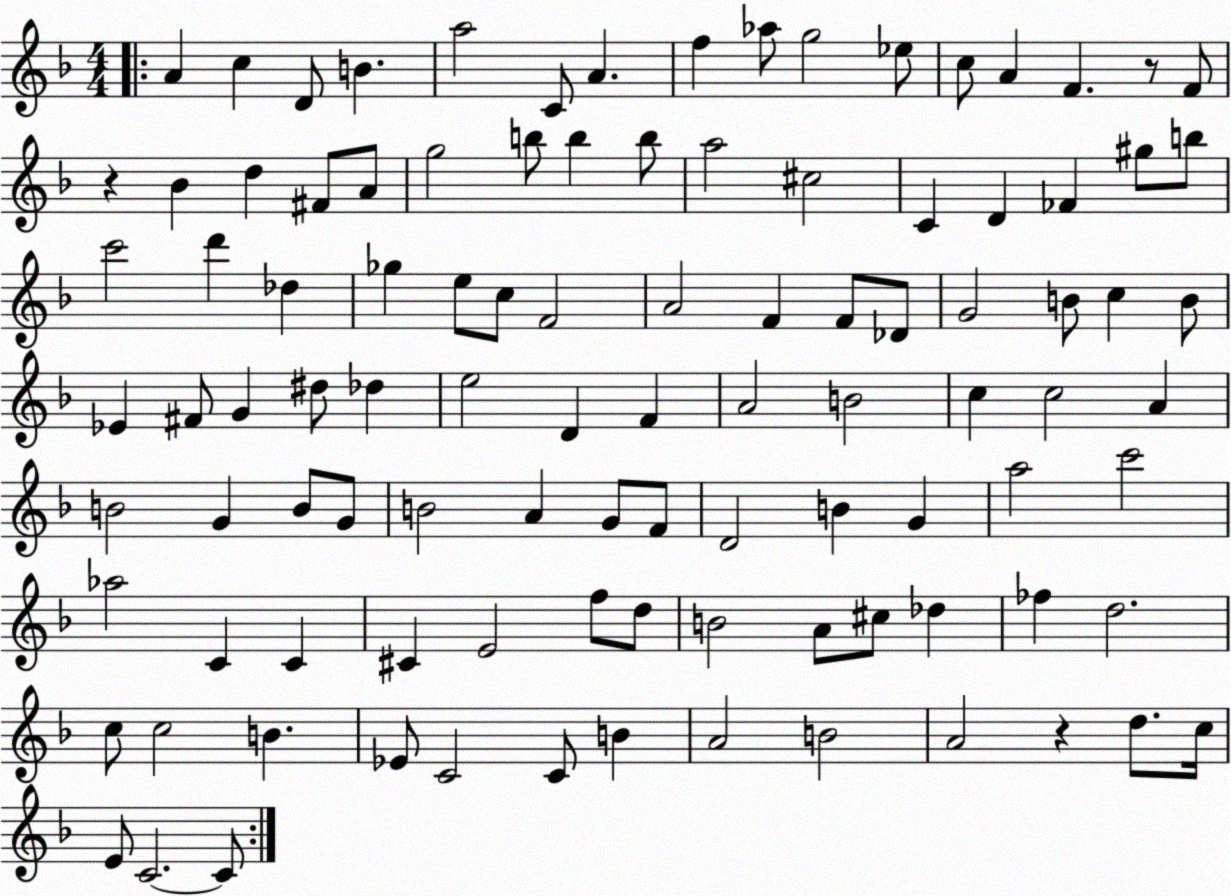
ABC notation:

X:1
T:
M:4/4
L:1/8
K:F
|: A2 c2 D =B3 | a4 C A3 | f2 _a g4 _e | c A2 F3 z F |
z2 B2 d2 ^F A | g4 =b =b2 =b | a4 ^c4 | C2 D2 _F2 ^g =b |
c'4 d'2 _d2 | _g2 e c F4 | A4 F2 F _D | G4 =B c2 =B |
_E2 ^F G2 ^d _d2 | e4 D2 F2 | A4 =B4 | c2 c4 A2 |
=B4 G2 =B G | =B4 A2 G F | D4 =B2 G2 | a4 c'4 |
_a4 C2 C2 | ^C2 E4 f d | =B4 A ^c _d2 | _f2 d6 |
c c4 =B3 | _E C4 C =B2 | A4 =B4 | A4 z2 d3/2 c/2 |
E C6- C :|